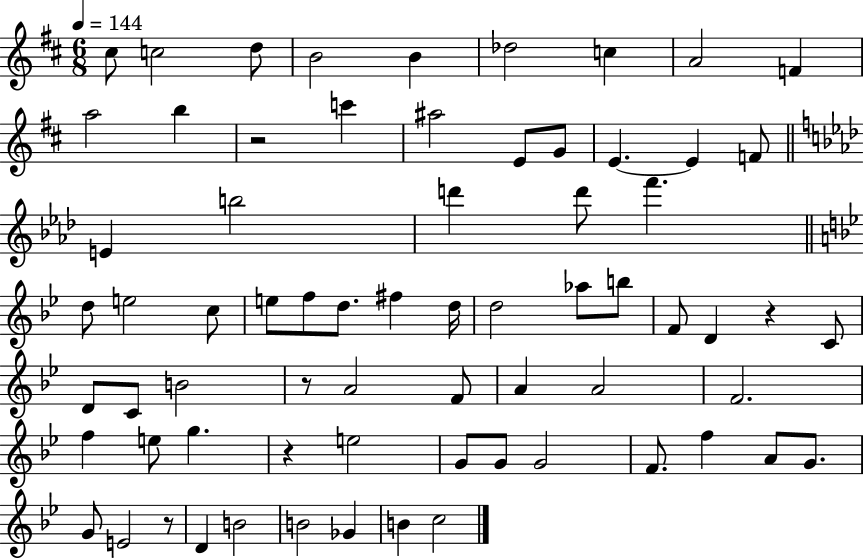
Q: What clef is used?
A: treble